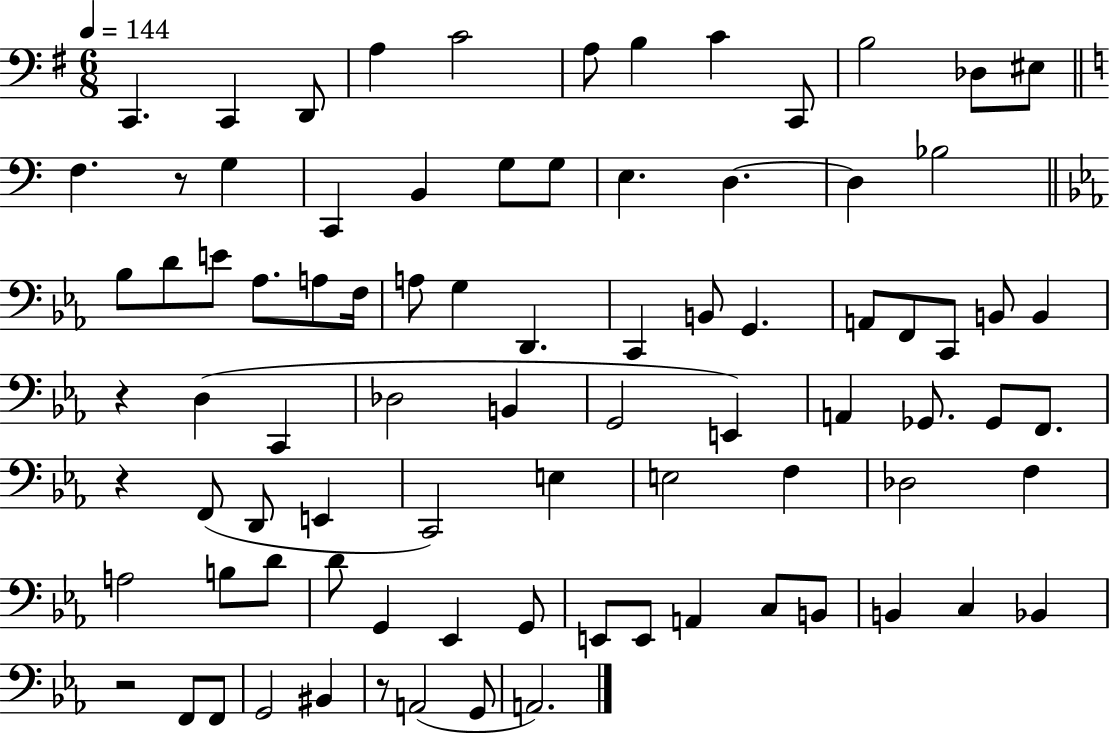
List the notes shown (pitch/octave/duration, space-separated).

C2/q. C2/q D2/e A3/q C4/h A3/e B3/q C4/q C2/e B3/h Db3/e E#3/e F3/q. R/e G3/q C2/q B2/q G3/e G3/e E3/q. D3/q. D3/q Bb3/h Bb3/e D4/e E4/e Ab3/e. A3/e F3/s A3/e G3/q D2/q. C2/q B2/e G2/q. A2/e F2/e C2/e B2/e B2/q R/q D3/q C2/q Db3/h B2/q G2/h E2/q A2/q Gb2/e. Gb2/e F2/e. R/q F2/e D2/e E2/q C2/h E3/q E3/h F3/q Db3/h F3/q A3/h B3/e D4/e D4/e G2/q Eb2/q G2/e E2/e E2/e A2/q C3/e B2/e B2/q C3/q Bb2/q R/h F2/e F2/e G2/h B#2/q R/e A2/h G2/e A2/h.